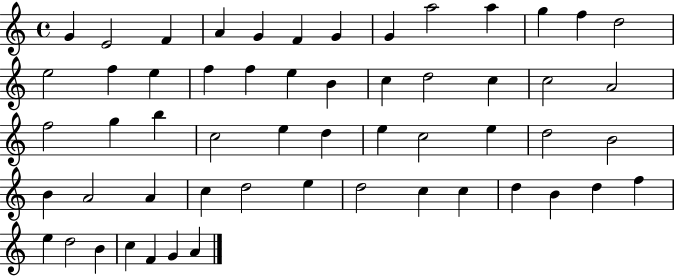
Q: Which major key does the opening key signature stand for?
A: C major